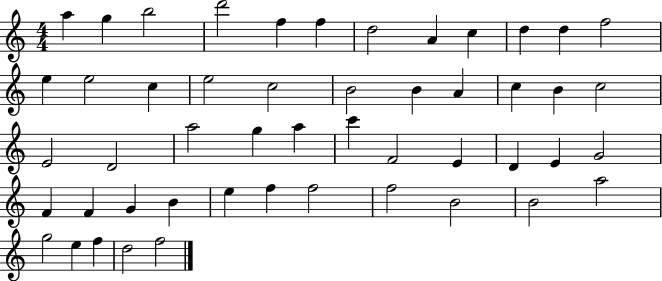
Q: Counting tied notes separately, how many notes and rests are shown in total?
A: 50